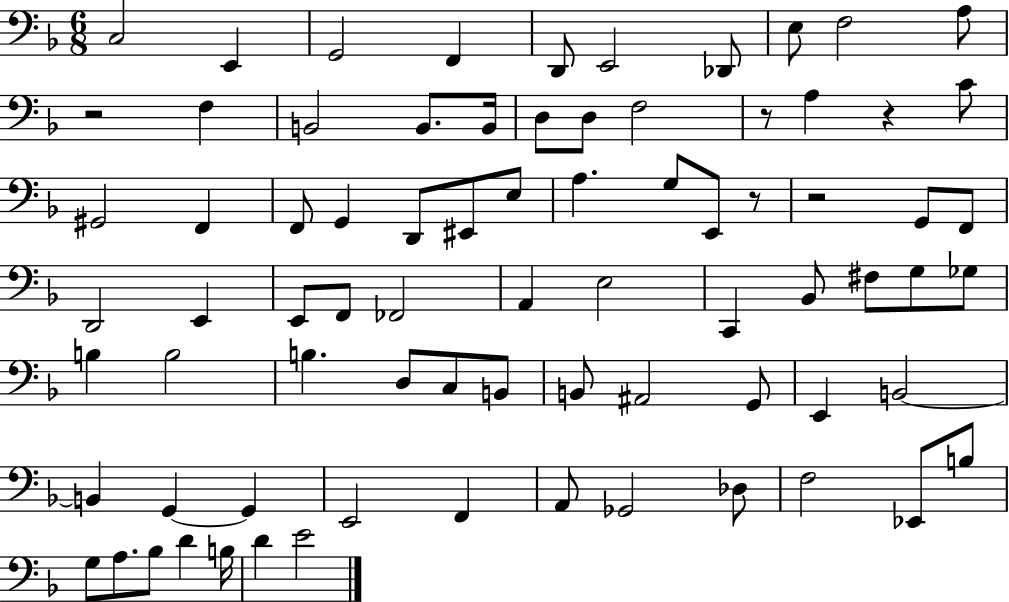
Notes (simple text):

C3/h E2/q G2/h F2/q D2/e E2/h Db2/e E3/e F3/h A3/e R/h F3/q B2/h B2/e. B2/s D3/e D3/e F3/h R/e A3/q R/q C4/e G#2/h F2/q F2/e G2/q D2/e E#2/e E3/e A3/q. G3/e E2/e R/e R/h G2/e F2/e D2/h E2/q E2/e F2/e Fb2/h A2/q E3/h C2/q Bb2/e F#3/e G3/e Gb3/e B3/q B3/h B3/q. D3/e C3/e B2/e B2/e A#2/h G2/e E2/q B2/h B2/q G2/q G2/q E2/h F2/q A2/e Gb2/h Db3/e F3/h Eb2/e B3/e G3/e A3/e. Bb3/e D4/q B3/s D4/q E4/h